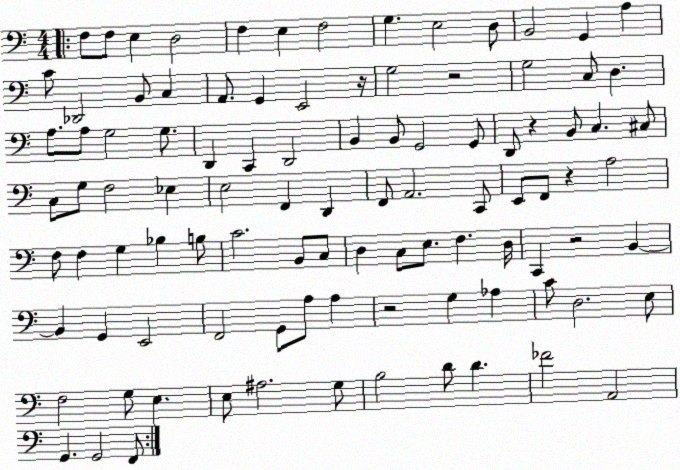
X:1
T:
M:4/4
L:1/8
K:C clef=bass
|: F, F, E,2 D,4 | F,2 E,2 F,4 | G,3 E,4 D, | B,,4 G,,2 A,2 |
C _D,,4 B,, C,2 | A,,3/2 G,,2 E,,4 z/2 | G,4 z4 | G,4 C, D,3 |
A,3/2 A, G,4 G,3/2 | D,,2 C,,2 D,,4 | B,,2 B,, G,,4 G,, | D,, z2 B,, C,3 ^C, |
C, G, F,4 _E,2 | E,4 F,,2 D,,2 | F,, A,,6 C,, | E,, F,, z2 A,4 |
F, F,2 G,2 _B,2 =B, | C6 B,, C, | D,2 C, E,3/2 F,3 D,/2 | C,,2 z4 B,,2- |
B,,2 G,,2 E,,4 | F,,4 G,, A, A,2 | z4 G,2 _A,2 | C D,6 E, |
F,4 G, E,3 | E, ^A,6 G, | B,4 D D3 | _F4 A,,4 |
G,,3 G,,4 F,, :|